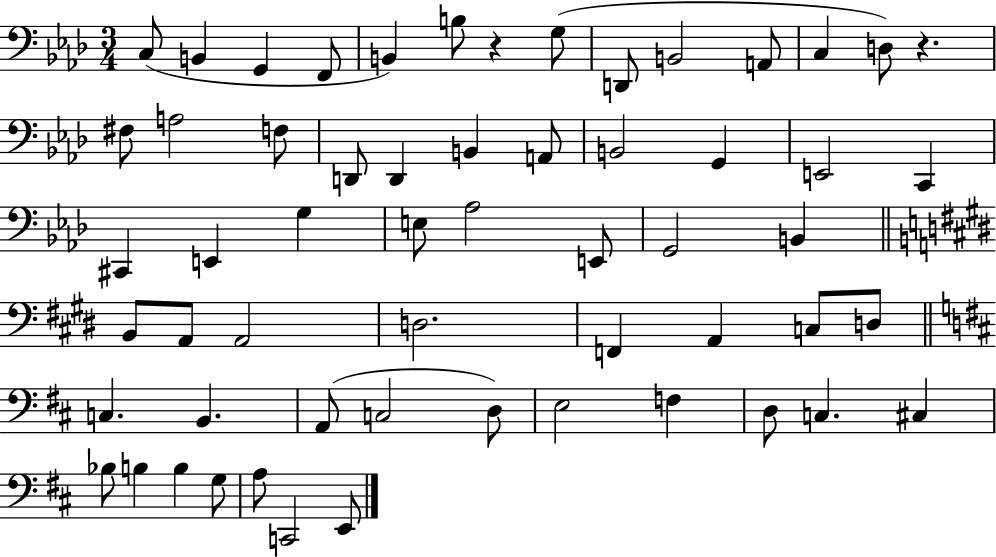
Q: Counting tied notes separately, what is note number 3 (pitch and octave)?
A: G2